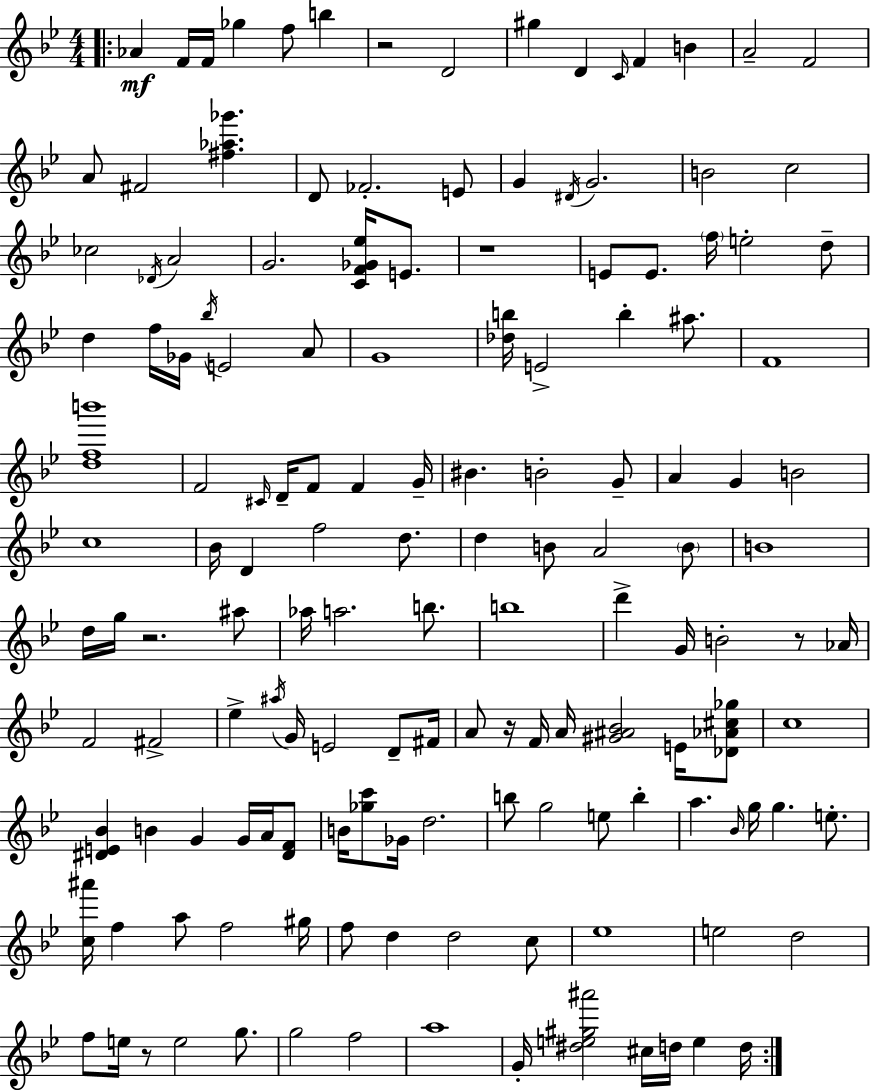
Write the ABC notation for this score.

X:1
T:
M:4/4
L:1/8
K:Gm
|: !mf!_A2 F/2 F/2 _g2 f =b2 | z4 D4 | ^g2 D2 {C/2} F2 =B2 | !tenuto!A4 F4 |
A ^F4 [^f_a_g']3 | D ._F6 =E | G2 {/^D/2} G6 | =B4 c4 |
_c4 {/_D/2} A4 | G6 [CF_Ge]/2 =E3/2 | z8 | =E =E3/2 f/2 .=e4 !tenuto!d |
d2 f/2 _G/2 {/b/2} =E4 A | G8 | [_d=b]/2 !accent!=E4 .=b2 ^a3/2 | F8 |
[df=b']8 | F4 {^C/2} !tenuto!D/2 F F2 !tenuto!G/2 | ^B3 .=B4 !tenuto!G | A2 G2 =B4 |
c8 | B/2 D2 f4 d3/2 | d2 =B A4 =B | =B8 |
d/2 g/2 z6 ^a | _a/2 =a6 =b3/2 | =b8 | !accent!d'2 G/2 .=B4 z _A/2 |
F4 !accent!^F4 | !accent!e2 {/^a/2} G/2 =E4 !tenuto!D ^F/2 | A z/2 F/2 A/2 [^G^AB]4 =E/2 [_D_A^c_g] | c8 |
[^D=EB]2 =B2 G2 G/2 A/2 [^DF] | =B/2 [_gc'] _G/2 d6 | =b g4 =e .=b2 | a3 {B/2} g/2 g3 .=e3/2 |
[c^a']/2 f2 =a f4 ^g/2 | f d2 d4 c | e8 | =e4 d4 |
f =e/2 z =e4 g3/2 | g4 f4 | a8 | .G/2 [^d=e^g^a']4 ^c/2 =d/2 =e2 =d/2 :|